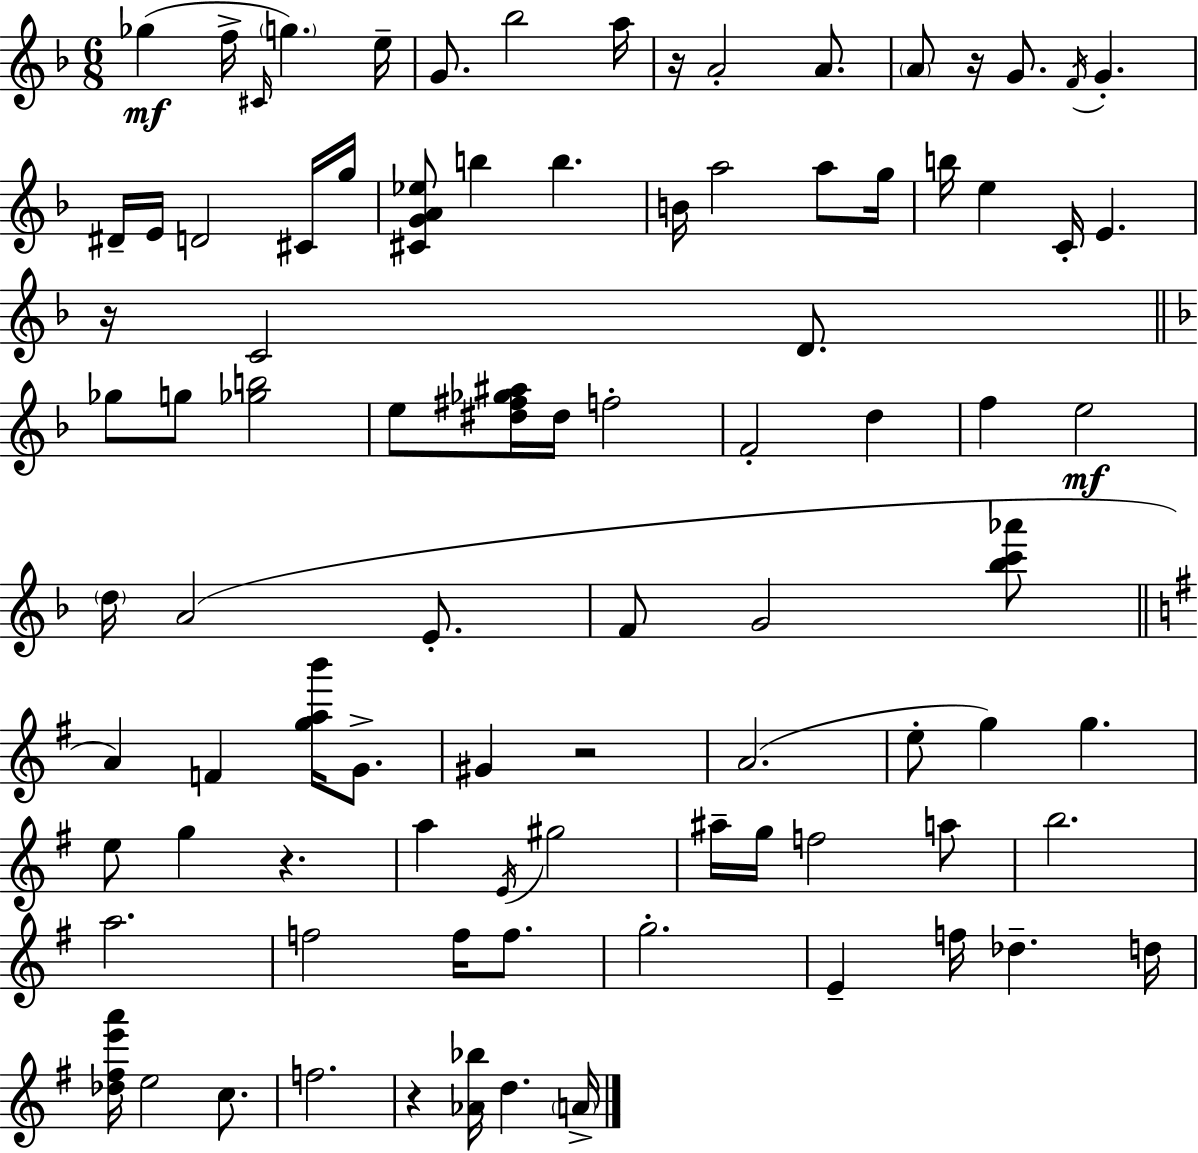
{
  \clef treble
  \numericTimeSignature
  \time 6/8
  \key d \minor
  ges''4(\mf f''16-> \grace { cis'16 }) \parenthesize g''4. e''16-- | g'8. bes''2 a''16 | r16 a'2-. a'8. | \parenthesize a'8 r16 g'8. \acciaccatura { f'16 } g'4.-. | \break dis'16-- e'16 d'2 cis'16 g''16 | <cis' g' a' ees''>8 b''4 b''4. | b'16 a''2 a''8 g''16 | b''16 e''4 c'16-. e'4. | \break r16 c'2 d'8. | \bar "||" \break \key f \major ges''8 g''8 <ges'' b''>2 | e''8 <dis'' fis'' ges'' ais''>16 dis''16 f''2-. | f'2-. d''4 | f''4 e''2\mf | \break \parenthesize d''16 a'2( e'8.-. | f'8 g'2 <bes'' c''' aes'''>8 | \bar "||" \break \key e \minor a'4) f'4 <g'' a'' b'''>16 g'8.-> | gis'4 r2 | a'2.( | e''8-. g''4) g''4. | \break e''8 g''4 r4. | a''4 \acciaccatura { e'16 } gis''2 | ais''16-- g''16 f''2 a''8 | b''2. | \break a''2. | f''2 f''16 f''8. | g''2.-. | e'4-- f''16 des''4.-- d''16 | \break <des'' fis'' e''' a'''>16 e''2 c''8. | f''2. | r4 <aes' bes''>16 d''4. \parenthesize a'16-> | \bar "|."
}